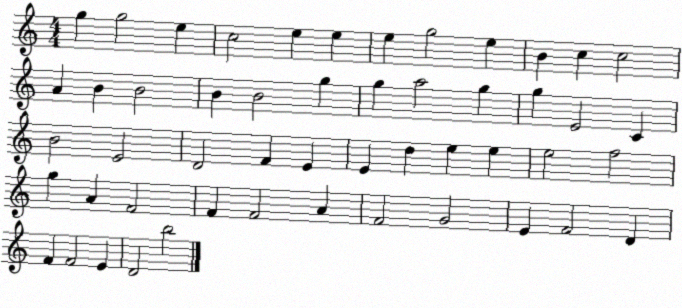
X:1
T:
M:4/4
L:1/8
K:C
g2 g4 e2 | c4 e2 e2 | e2 g4 e2 | B2 c2 c4 |
A2 B2 B4 | B2 B4 g2 | g2 a4 g2 | g2 E4 C2 |
B4 E4 | D4 F2 E2 | E2 d2 e2 e2 | e4 f4 |
g2 A2 F4 | F2 F4 A2 | F4 G4 | E2 F4 D2 |
F2 F4 E2 | D4 b4 |]